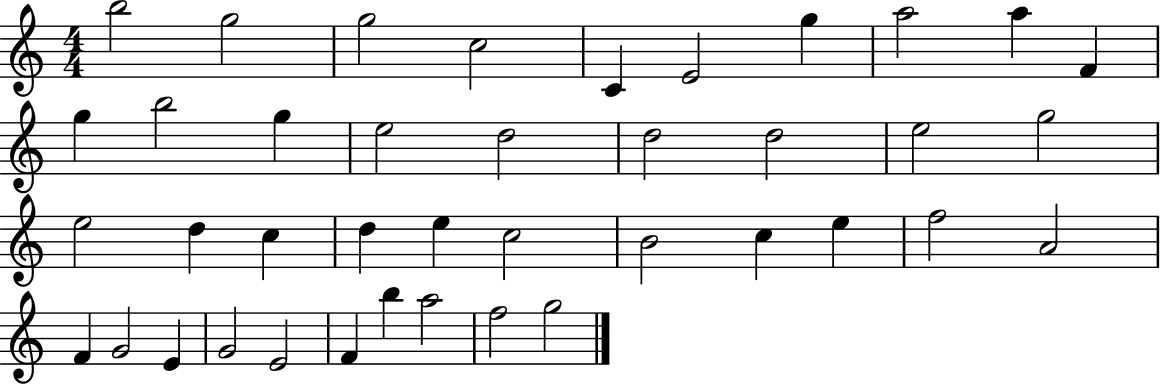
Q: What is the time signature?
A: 4/4